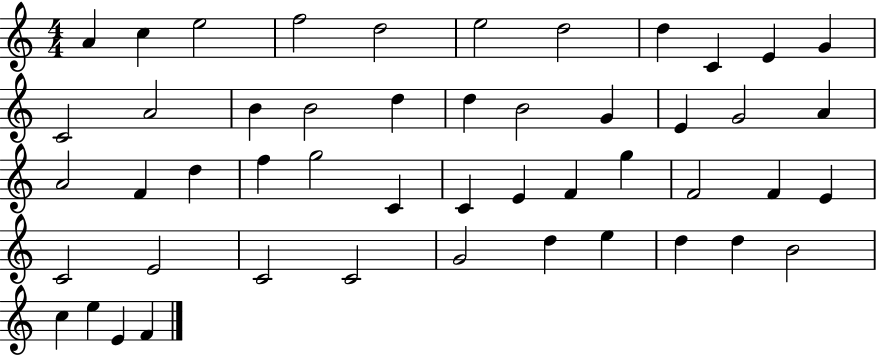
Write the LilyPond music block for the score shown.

{
  \clef treble
  \numericTimeSignature
  \time 4/4
  \key c \major
  a'4 c''4 e''2 | f''2 d''2 | e''2 d''2 | d''4 c'4 e'4 g'4 | \break c'2 a'2 | b'4 b'2 d''4 | d''4 b'2 g'4 | e'4 g'2 a'4 | \break a'2 f'4 d''4 | f''4 g''2 c'4 | c'4 e'4 f'4 g''4 | f'2 f'4 e'4 | \break c'2 e'2 | c'2 c'2 | g'2 d''4 e''4 | d''4 d''4 b'2 | \break c''4 e''4 e'4 f'4 | \bar "|."
}